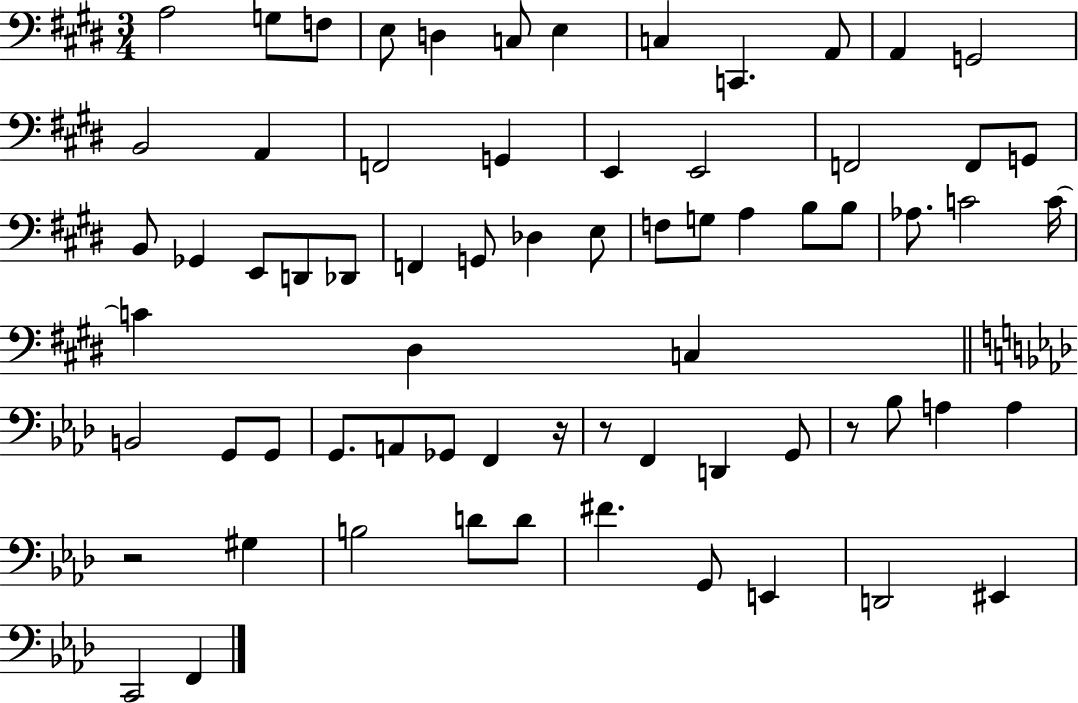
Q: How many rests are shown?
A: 4